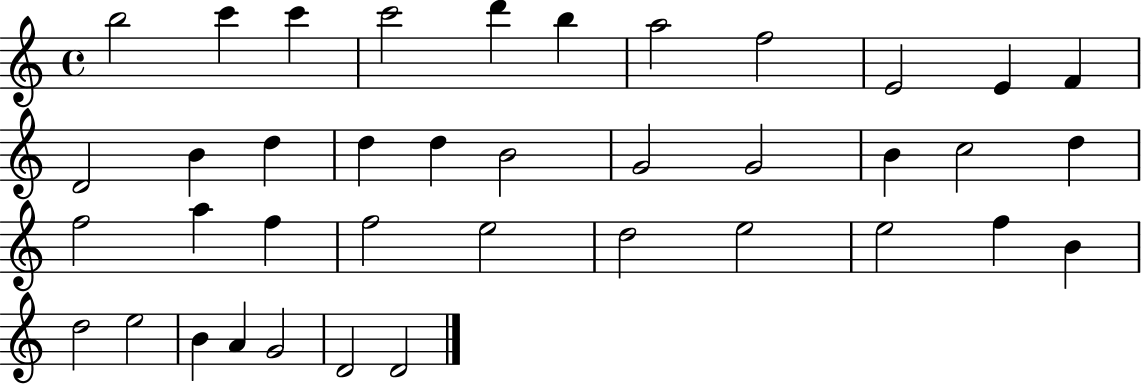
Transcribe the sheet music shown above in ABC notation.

X:1
T:
M:C
L:1/8
K:C
b4 c'2 c'2 | c'4 d'2 b2 | a4 f4 | E4 E2 F2 |
D4 B2 d2 | d2 d2 B4 | G4 G4 | B2 c4 d2 |
f4 a2 f2 | f4 e4 | d4 e4 | e4 f2 B2 |
d4 e4 | B2 A2 G4 | D4 D4 |]